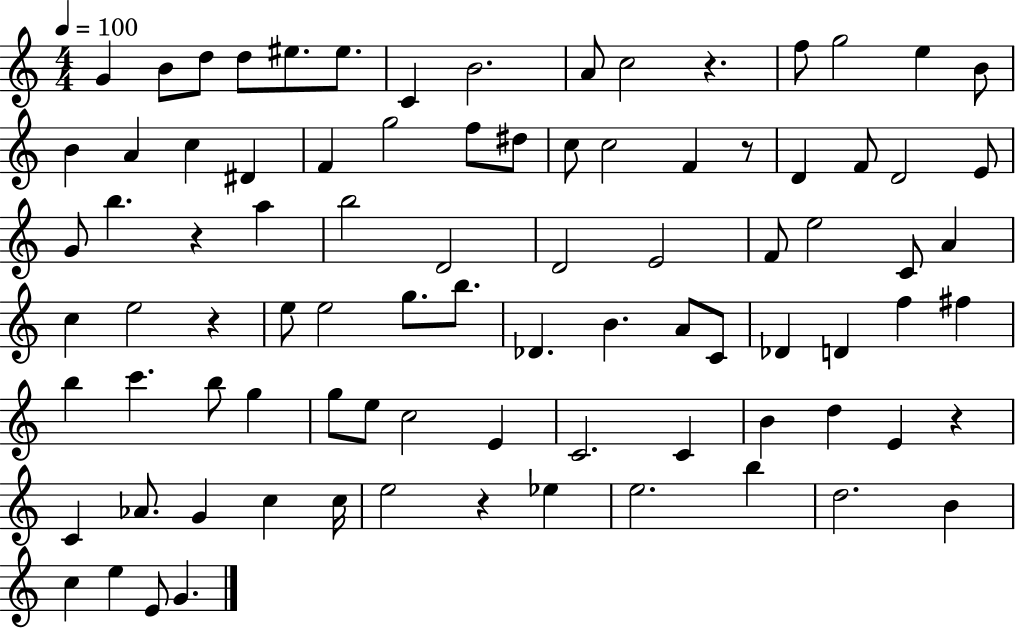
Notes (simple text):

G4/q B4/e D5/e D5/e E#5/e. E#5/e. C4/q B4/h. A4/e C5/h R/q. F5/e G5/h E5/q B4/e B4/q A4/q C5/q D#4/q F4/q G5/h F5/e D#5/e C5/e C5/h F4/q R/e D4/q F4/e D4/h E4/e G4/e B5/q. R/q A5/q B5/h D4/h D4/h E4/h F4/e E5/h C4/e A4/q C5/q E5/h R/q E5/e E5/h G5/e. B5/e. Db4/q. B4/q. A4/e C4/e Db4/q D4/q F5/q F#5/q B5/q C6/q. B5/e G5/q G5/e E5/e C5/h E4/q C4/h. C4/q B4/q D5/q E4/q R/q C4/q Ab4/e. G4/q C5/q C5/s E5/h R/q Eb5/q E5/h. B5/q D5/h. B4/q C5/q E5/q E4/e G4/q.